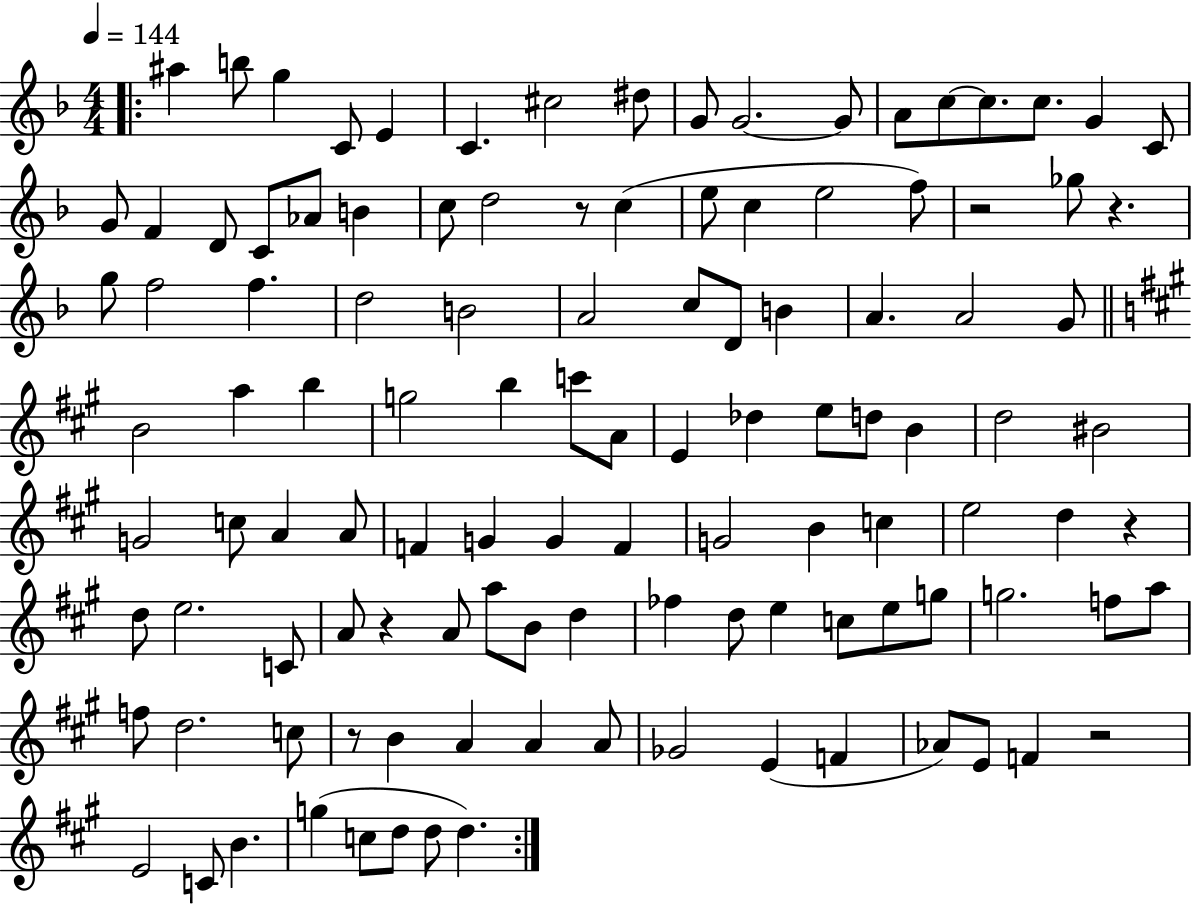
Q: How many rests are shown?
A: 7